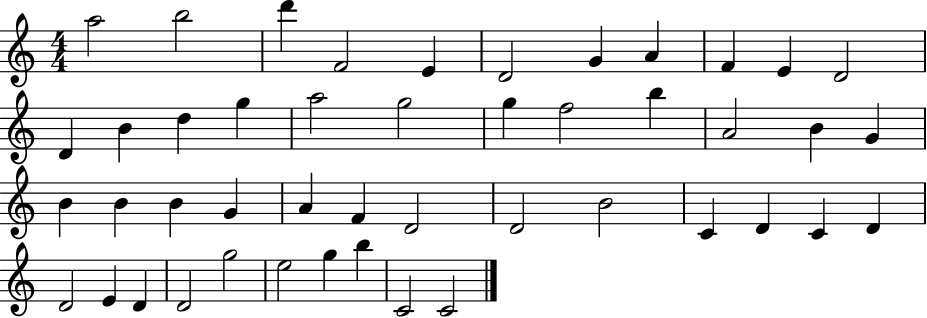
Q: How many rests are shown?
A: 0